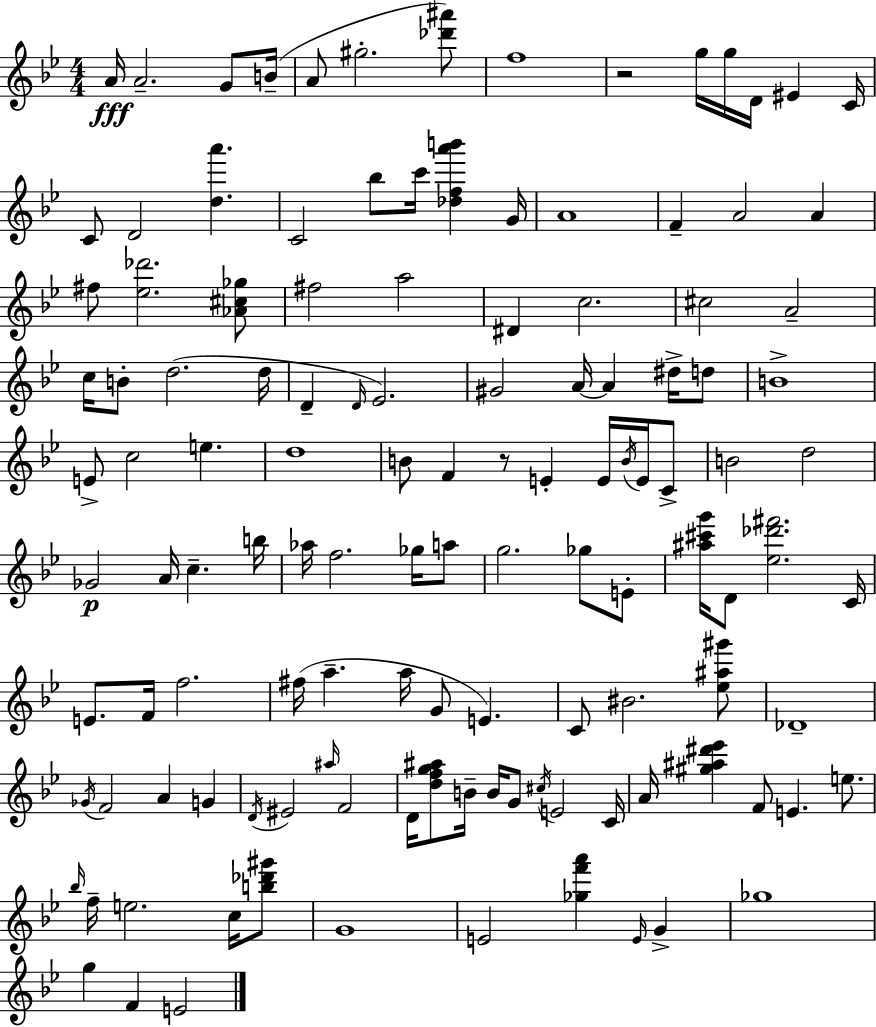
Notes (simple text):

A4/s A4/h. G4/e B4/s A4/e G#5/h. [Db6,A#6]/e F5/w R/h G5/s G5/s D4/s E#4/q C4/s C4/e D4/h [D5,A6]/q. C4/h Bb5/e C6/s [Db5,F5,A6,B6]/q G4/s A4/w F4/q A4/h A4/q F#5/e [Eb5,Db6]/h. [Ab4,C#5,Gb5]/e F#5/h A5/h D#4/q C5/h. C#5/h A4/h C5/s B4/e D5/h. D5/s D4/q {D4/s} Eb4/h. G#4/h A4/s A4/q D#5/s D5/e B4/w E4/e C5/h E5/q. D5/w B4/e F4/q R/e E4/q E4/s {B4/s} E4/s C4/e B4/h D5/h Gb4/h A4/s C5/q. B5/s Ab5/s F5/h. Gb5/s A5/e G5/h. Gb5/e E4/e [A#5,C#6,G6]/s D4/e [Eb5,Db6,F#6]/h. C4/s E4/e. F4/s F5/h. F#5/s A5/q. A5/s G4/e E4/q. C4/e B#4/h. [Eb5,A#5,G#6]/e Db4/w {Gb4/s} F4/h A4/q G4/q {D4/s} E#4/h {A#5/s} F4/h D4/s [D5,F5,G5,A#5]/e B4/s B4/s G4/e {C#5/s} E4/h C4/s A4/s [G#5,A#5,D#6,Eb6]/q F4/e E4/q. E5/e. {Bb5/s} F5/s E5/h. C5/s [B5,Db6,G#6]/e G4/w E4/h [Gb5,F6,A6]/q {E4/s} G4/q Gb5/w G5/q F4/q E4/h